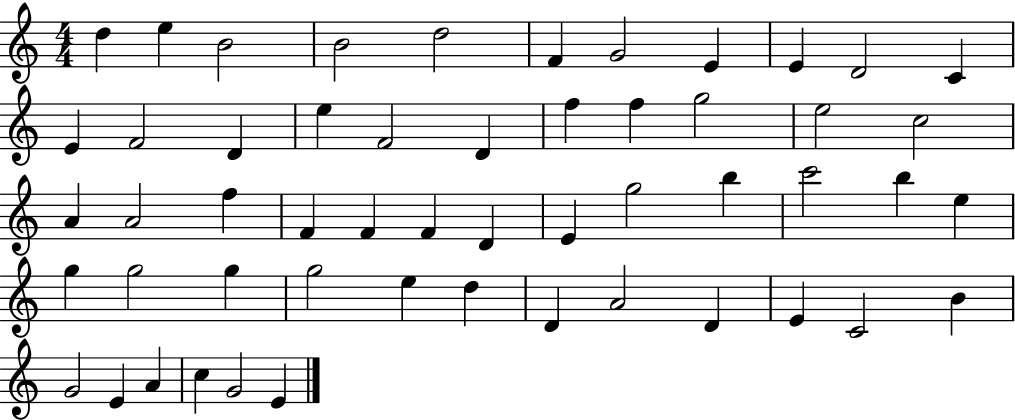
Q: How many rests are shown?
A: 0